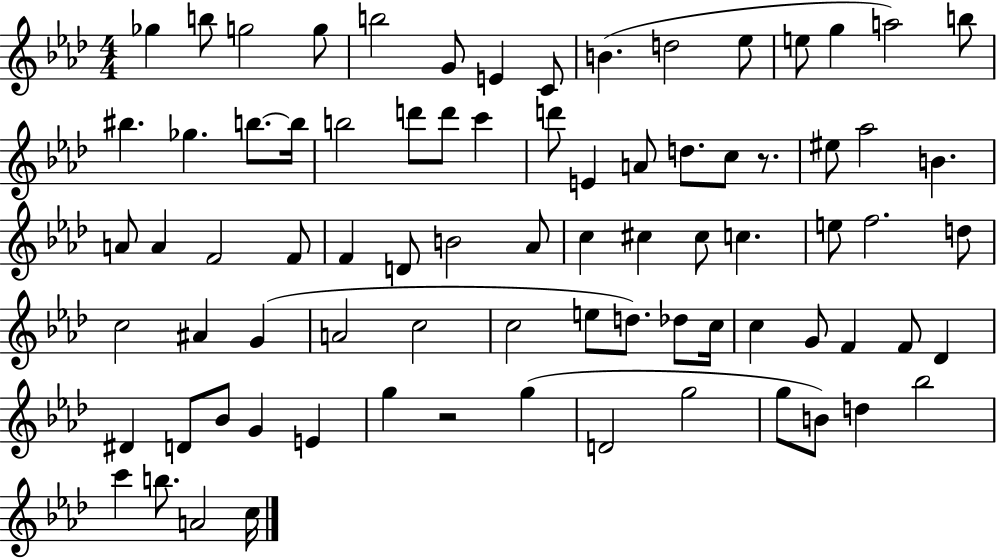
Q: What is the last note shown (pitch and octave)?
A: C5